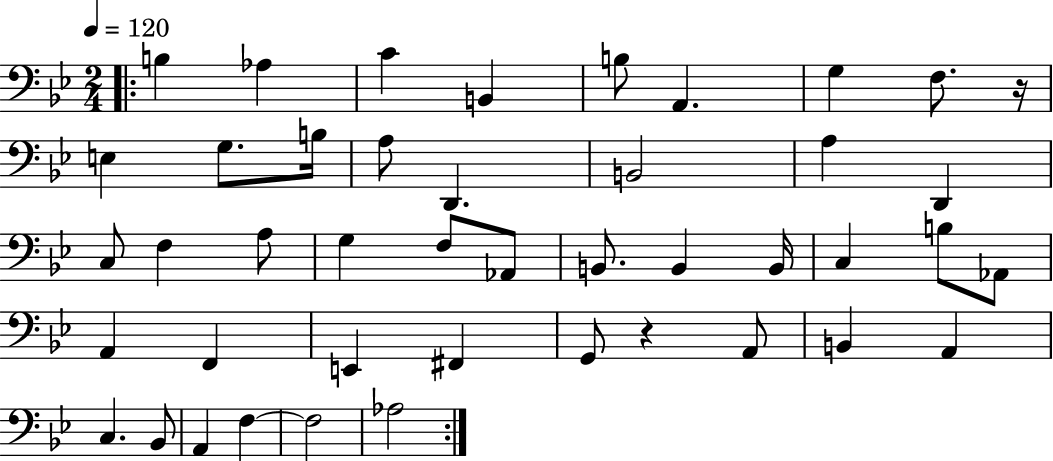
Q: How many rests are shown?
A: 2